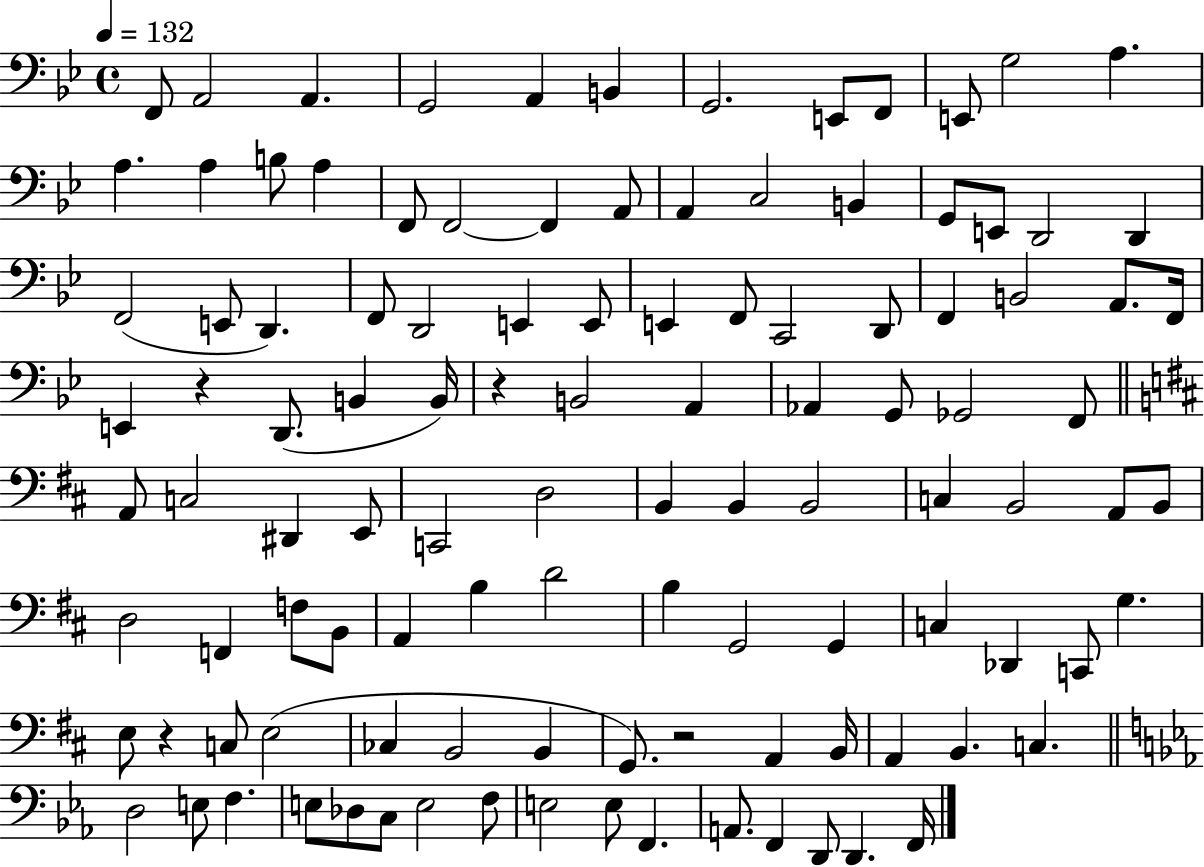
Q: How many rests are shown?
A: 4